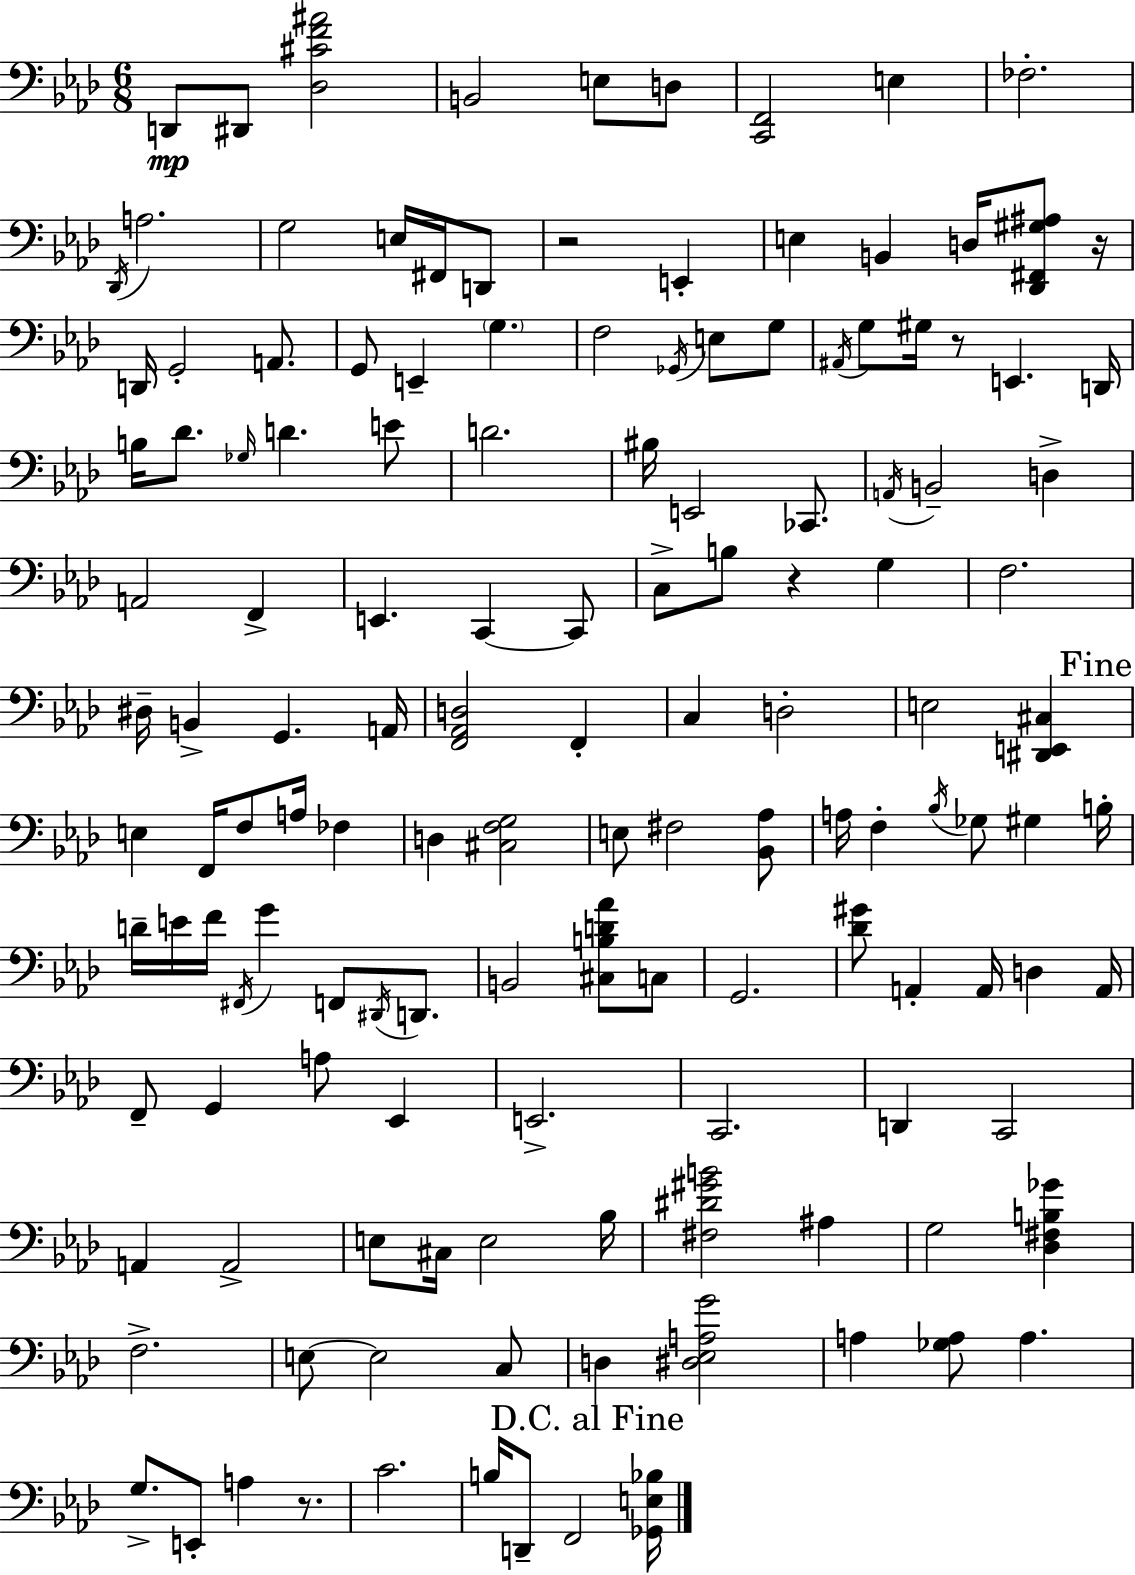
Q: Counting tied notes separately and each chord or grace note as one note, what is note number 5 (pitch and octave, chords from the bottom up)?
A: E3